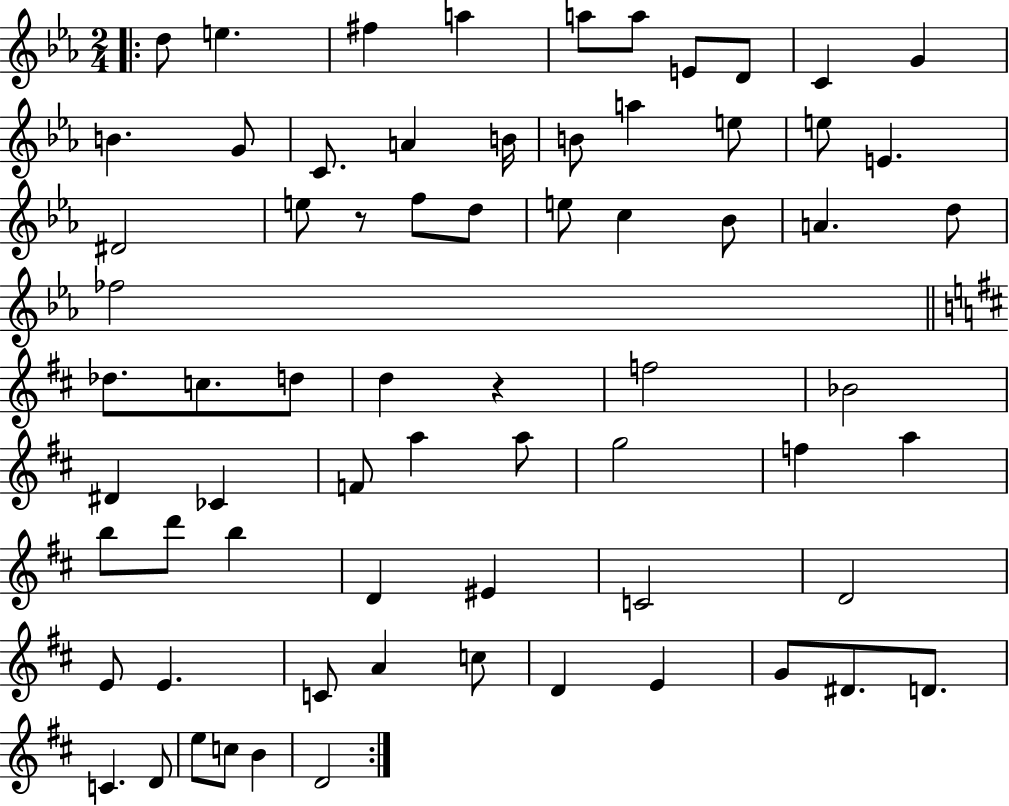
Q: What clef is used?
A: treble